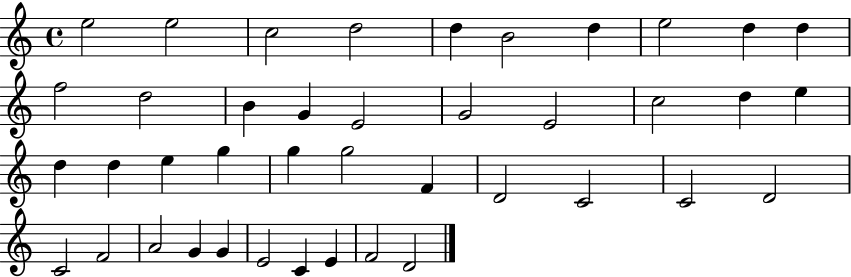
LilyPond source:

{
  \clef treble
  \time 4/4
  \defaultTimeSignature
  \key c \major
  e''2 e''2 | c''2 d''2 | d''4 b'2 d''4 | e''2 d''4 d''4 | \break f''2 d''2 | b'4 g'4 e'2 | g'2 e'2 | c''2 d''4 e''4 | \break d''4 d''4 e''4 g''4 | g''4 g''2 f'4 | d'2 c'2 | c'2 d'2 | \break c'2 f'2 | a'2 g'4 g'4 | e'2 c'4 e'4 | f'2 d'2 | \break \bar "|."
}